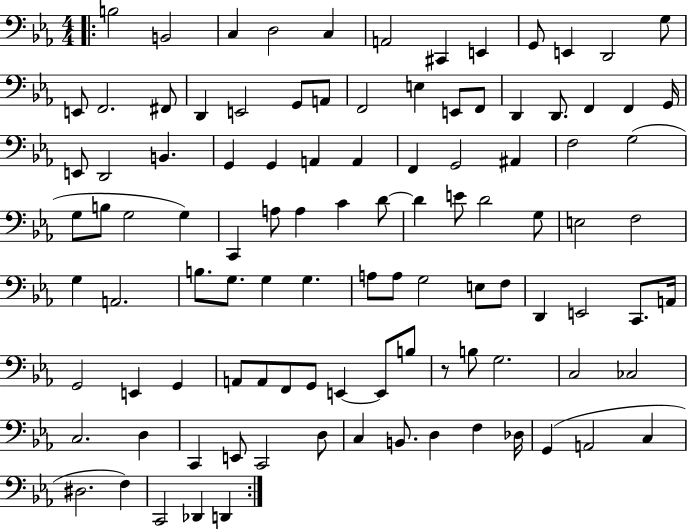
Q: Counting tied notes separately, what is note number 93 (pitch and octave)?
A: D3